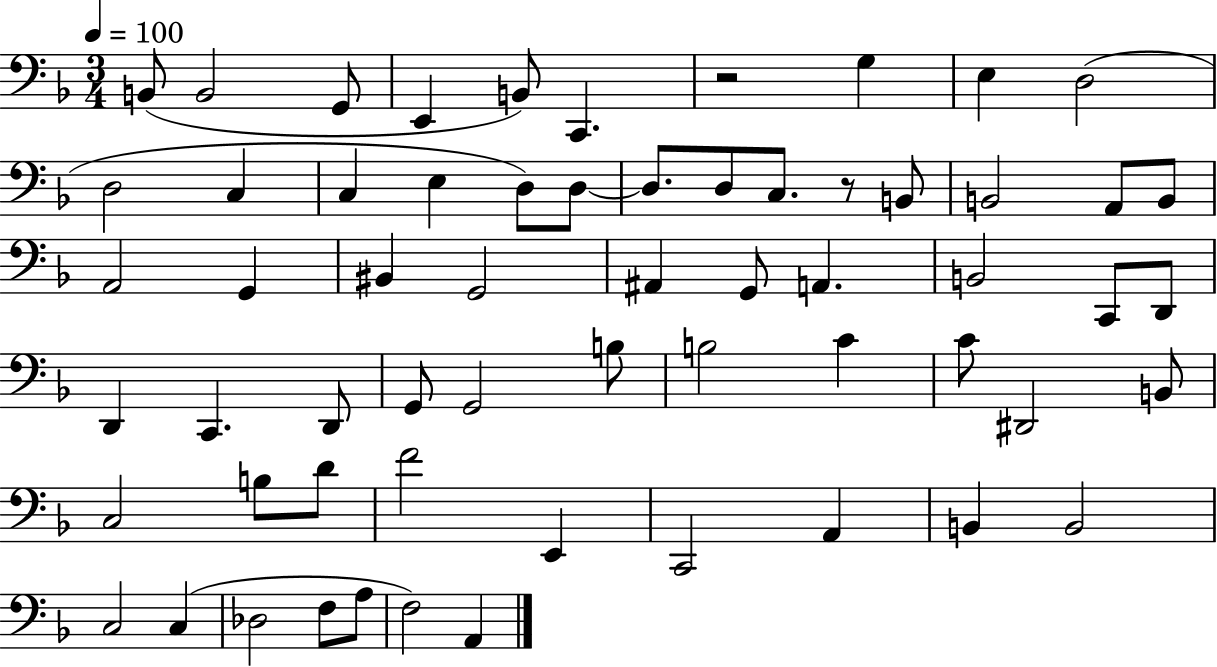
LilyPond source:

{
  \clef bass
  \numericTimeSignature
  \time 3/4
  \key f \major
  \tempo 4 = 100
  b,8( b,2 g,8 | e,4 b,8) c,4. | r2 g4 | e4 d2( | \break d2 c4 | c4 e4 d8) d8~ | d8. d8 c8. r8 b,8 | b,2 a,8 b,8 | \break a,2 g,4 | bis,4 g,2 | ais,4 g,8 a,4. | b,2 c,8 d,8 | \break d,4 c,4. d,8 | g,8 g,2 b8 | b2 c'4 | c'8 dis,2 b,8 | \break c2 b8 d'8 | f'2 e,4 | c,2 a,4 | b,4 b,2 | \break c2 c4( | des2 f8 a8 | f2) a,4 | \bar "|."
}